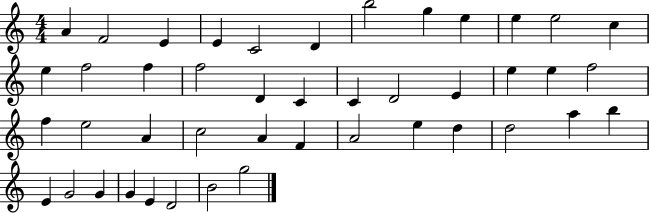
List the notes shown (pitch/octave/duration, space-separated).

A4/q F4/h E4/q E4/q C4/h D4/q B5/h G5/q E5/q E5/q E5/h C5/q E5/q F5/h F5/q F5/h D4/q C4/q C4/q D4/h E4/q E5/q E5/q F5/h F5/q E5/h A4/q C5/h A4/q F4/q A4/h E5/q D5/q D5/h A5/q B5/q E4/q G4/h G4/q G4/q E4/q D4/h B4/h G5/h